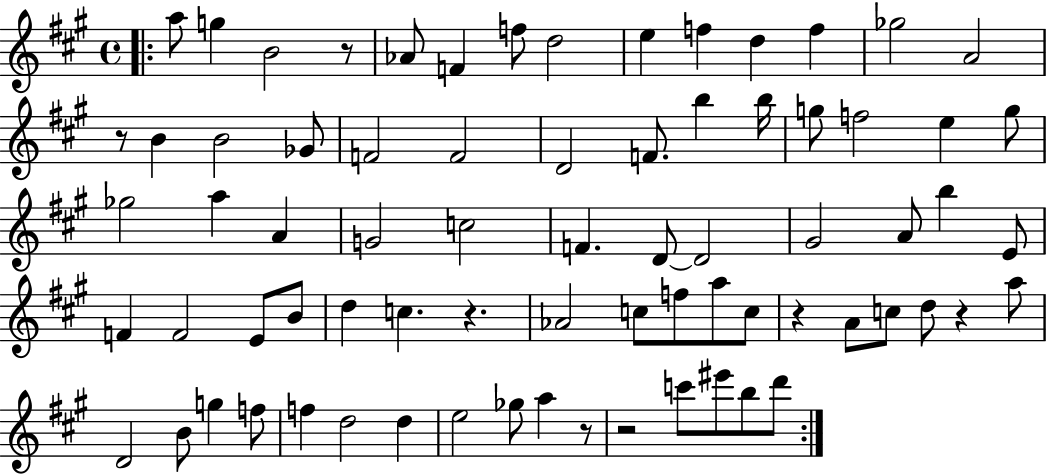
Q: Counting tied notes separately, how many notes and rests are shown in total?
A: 74